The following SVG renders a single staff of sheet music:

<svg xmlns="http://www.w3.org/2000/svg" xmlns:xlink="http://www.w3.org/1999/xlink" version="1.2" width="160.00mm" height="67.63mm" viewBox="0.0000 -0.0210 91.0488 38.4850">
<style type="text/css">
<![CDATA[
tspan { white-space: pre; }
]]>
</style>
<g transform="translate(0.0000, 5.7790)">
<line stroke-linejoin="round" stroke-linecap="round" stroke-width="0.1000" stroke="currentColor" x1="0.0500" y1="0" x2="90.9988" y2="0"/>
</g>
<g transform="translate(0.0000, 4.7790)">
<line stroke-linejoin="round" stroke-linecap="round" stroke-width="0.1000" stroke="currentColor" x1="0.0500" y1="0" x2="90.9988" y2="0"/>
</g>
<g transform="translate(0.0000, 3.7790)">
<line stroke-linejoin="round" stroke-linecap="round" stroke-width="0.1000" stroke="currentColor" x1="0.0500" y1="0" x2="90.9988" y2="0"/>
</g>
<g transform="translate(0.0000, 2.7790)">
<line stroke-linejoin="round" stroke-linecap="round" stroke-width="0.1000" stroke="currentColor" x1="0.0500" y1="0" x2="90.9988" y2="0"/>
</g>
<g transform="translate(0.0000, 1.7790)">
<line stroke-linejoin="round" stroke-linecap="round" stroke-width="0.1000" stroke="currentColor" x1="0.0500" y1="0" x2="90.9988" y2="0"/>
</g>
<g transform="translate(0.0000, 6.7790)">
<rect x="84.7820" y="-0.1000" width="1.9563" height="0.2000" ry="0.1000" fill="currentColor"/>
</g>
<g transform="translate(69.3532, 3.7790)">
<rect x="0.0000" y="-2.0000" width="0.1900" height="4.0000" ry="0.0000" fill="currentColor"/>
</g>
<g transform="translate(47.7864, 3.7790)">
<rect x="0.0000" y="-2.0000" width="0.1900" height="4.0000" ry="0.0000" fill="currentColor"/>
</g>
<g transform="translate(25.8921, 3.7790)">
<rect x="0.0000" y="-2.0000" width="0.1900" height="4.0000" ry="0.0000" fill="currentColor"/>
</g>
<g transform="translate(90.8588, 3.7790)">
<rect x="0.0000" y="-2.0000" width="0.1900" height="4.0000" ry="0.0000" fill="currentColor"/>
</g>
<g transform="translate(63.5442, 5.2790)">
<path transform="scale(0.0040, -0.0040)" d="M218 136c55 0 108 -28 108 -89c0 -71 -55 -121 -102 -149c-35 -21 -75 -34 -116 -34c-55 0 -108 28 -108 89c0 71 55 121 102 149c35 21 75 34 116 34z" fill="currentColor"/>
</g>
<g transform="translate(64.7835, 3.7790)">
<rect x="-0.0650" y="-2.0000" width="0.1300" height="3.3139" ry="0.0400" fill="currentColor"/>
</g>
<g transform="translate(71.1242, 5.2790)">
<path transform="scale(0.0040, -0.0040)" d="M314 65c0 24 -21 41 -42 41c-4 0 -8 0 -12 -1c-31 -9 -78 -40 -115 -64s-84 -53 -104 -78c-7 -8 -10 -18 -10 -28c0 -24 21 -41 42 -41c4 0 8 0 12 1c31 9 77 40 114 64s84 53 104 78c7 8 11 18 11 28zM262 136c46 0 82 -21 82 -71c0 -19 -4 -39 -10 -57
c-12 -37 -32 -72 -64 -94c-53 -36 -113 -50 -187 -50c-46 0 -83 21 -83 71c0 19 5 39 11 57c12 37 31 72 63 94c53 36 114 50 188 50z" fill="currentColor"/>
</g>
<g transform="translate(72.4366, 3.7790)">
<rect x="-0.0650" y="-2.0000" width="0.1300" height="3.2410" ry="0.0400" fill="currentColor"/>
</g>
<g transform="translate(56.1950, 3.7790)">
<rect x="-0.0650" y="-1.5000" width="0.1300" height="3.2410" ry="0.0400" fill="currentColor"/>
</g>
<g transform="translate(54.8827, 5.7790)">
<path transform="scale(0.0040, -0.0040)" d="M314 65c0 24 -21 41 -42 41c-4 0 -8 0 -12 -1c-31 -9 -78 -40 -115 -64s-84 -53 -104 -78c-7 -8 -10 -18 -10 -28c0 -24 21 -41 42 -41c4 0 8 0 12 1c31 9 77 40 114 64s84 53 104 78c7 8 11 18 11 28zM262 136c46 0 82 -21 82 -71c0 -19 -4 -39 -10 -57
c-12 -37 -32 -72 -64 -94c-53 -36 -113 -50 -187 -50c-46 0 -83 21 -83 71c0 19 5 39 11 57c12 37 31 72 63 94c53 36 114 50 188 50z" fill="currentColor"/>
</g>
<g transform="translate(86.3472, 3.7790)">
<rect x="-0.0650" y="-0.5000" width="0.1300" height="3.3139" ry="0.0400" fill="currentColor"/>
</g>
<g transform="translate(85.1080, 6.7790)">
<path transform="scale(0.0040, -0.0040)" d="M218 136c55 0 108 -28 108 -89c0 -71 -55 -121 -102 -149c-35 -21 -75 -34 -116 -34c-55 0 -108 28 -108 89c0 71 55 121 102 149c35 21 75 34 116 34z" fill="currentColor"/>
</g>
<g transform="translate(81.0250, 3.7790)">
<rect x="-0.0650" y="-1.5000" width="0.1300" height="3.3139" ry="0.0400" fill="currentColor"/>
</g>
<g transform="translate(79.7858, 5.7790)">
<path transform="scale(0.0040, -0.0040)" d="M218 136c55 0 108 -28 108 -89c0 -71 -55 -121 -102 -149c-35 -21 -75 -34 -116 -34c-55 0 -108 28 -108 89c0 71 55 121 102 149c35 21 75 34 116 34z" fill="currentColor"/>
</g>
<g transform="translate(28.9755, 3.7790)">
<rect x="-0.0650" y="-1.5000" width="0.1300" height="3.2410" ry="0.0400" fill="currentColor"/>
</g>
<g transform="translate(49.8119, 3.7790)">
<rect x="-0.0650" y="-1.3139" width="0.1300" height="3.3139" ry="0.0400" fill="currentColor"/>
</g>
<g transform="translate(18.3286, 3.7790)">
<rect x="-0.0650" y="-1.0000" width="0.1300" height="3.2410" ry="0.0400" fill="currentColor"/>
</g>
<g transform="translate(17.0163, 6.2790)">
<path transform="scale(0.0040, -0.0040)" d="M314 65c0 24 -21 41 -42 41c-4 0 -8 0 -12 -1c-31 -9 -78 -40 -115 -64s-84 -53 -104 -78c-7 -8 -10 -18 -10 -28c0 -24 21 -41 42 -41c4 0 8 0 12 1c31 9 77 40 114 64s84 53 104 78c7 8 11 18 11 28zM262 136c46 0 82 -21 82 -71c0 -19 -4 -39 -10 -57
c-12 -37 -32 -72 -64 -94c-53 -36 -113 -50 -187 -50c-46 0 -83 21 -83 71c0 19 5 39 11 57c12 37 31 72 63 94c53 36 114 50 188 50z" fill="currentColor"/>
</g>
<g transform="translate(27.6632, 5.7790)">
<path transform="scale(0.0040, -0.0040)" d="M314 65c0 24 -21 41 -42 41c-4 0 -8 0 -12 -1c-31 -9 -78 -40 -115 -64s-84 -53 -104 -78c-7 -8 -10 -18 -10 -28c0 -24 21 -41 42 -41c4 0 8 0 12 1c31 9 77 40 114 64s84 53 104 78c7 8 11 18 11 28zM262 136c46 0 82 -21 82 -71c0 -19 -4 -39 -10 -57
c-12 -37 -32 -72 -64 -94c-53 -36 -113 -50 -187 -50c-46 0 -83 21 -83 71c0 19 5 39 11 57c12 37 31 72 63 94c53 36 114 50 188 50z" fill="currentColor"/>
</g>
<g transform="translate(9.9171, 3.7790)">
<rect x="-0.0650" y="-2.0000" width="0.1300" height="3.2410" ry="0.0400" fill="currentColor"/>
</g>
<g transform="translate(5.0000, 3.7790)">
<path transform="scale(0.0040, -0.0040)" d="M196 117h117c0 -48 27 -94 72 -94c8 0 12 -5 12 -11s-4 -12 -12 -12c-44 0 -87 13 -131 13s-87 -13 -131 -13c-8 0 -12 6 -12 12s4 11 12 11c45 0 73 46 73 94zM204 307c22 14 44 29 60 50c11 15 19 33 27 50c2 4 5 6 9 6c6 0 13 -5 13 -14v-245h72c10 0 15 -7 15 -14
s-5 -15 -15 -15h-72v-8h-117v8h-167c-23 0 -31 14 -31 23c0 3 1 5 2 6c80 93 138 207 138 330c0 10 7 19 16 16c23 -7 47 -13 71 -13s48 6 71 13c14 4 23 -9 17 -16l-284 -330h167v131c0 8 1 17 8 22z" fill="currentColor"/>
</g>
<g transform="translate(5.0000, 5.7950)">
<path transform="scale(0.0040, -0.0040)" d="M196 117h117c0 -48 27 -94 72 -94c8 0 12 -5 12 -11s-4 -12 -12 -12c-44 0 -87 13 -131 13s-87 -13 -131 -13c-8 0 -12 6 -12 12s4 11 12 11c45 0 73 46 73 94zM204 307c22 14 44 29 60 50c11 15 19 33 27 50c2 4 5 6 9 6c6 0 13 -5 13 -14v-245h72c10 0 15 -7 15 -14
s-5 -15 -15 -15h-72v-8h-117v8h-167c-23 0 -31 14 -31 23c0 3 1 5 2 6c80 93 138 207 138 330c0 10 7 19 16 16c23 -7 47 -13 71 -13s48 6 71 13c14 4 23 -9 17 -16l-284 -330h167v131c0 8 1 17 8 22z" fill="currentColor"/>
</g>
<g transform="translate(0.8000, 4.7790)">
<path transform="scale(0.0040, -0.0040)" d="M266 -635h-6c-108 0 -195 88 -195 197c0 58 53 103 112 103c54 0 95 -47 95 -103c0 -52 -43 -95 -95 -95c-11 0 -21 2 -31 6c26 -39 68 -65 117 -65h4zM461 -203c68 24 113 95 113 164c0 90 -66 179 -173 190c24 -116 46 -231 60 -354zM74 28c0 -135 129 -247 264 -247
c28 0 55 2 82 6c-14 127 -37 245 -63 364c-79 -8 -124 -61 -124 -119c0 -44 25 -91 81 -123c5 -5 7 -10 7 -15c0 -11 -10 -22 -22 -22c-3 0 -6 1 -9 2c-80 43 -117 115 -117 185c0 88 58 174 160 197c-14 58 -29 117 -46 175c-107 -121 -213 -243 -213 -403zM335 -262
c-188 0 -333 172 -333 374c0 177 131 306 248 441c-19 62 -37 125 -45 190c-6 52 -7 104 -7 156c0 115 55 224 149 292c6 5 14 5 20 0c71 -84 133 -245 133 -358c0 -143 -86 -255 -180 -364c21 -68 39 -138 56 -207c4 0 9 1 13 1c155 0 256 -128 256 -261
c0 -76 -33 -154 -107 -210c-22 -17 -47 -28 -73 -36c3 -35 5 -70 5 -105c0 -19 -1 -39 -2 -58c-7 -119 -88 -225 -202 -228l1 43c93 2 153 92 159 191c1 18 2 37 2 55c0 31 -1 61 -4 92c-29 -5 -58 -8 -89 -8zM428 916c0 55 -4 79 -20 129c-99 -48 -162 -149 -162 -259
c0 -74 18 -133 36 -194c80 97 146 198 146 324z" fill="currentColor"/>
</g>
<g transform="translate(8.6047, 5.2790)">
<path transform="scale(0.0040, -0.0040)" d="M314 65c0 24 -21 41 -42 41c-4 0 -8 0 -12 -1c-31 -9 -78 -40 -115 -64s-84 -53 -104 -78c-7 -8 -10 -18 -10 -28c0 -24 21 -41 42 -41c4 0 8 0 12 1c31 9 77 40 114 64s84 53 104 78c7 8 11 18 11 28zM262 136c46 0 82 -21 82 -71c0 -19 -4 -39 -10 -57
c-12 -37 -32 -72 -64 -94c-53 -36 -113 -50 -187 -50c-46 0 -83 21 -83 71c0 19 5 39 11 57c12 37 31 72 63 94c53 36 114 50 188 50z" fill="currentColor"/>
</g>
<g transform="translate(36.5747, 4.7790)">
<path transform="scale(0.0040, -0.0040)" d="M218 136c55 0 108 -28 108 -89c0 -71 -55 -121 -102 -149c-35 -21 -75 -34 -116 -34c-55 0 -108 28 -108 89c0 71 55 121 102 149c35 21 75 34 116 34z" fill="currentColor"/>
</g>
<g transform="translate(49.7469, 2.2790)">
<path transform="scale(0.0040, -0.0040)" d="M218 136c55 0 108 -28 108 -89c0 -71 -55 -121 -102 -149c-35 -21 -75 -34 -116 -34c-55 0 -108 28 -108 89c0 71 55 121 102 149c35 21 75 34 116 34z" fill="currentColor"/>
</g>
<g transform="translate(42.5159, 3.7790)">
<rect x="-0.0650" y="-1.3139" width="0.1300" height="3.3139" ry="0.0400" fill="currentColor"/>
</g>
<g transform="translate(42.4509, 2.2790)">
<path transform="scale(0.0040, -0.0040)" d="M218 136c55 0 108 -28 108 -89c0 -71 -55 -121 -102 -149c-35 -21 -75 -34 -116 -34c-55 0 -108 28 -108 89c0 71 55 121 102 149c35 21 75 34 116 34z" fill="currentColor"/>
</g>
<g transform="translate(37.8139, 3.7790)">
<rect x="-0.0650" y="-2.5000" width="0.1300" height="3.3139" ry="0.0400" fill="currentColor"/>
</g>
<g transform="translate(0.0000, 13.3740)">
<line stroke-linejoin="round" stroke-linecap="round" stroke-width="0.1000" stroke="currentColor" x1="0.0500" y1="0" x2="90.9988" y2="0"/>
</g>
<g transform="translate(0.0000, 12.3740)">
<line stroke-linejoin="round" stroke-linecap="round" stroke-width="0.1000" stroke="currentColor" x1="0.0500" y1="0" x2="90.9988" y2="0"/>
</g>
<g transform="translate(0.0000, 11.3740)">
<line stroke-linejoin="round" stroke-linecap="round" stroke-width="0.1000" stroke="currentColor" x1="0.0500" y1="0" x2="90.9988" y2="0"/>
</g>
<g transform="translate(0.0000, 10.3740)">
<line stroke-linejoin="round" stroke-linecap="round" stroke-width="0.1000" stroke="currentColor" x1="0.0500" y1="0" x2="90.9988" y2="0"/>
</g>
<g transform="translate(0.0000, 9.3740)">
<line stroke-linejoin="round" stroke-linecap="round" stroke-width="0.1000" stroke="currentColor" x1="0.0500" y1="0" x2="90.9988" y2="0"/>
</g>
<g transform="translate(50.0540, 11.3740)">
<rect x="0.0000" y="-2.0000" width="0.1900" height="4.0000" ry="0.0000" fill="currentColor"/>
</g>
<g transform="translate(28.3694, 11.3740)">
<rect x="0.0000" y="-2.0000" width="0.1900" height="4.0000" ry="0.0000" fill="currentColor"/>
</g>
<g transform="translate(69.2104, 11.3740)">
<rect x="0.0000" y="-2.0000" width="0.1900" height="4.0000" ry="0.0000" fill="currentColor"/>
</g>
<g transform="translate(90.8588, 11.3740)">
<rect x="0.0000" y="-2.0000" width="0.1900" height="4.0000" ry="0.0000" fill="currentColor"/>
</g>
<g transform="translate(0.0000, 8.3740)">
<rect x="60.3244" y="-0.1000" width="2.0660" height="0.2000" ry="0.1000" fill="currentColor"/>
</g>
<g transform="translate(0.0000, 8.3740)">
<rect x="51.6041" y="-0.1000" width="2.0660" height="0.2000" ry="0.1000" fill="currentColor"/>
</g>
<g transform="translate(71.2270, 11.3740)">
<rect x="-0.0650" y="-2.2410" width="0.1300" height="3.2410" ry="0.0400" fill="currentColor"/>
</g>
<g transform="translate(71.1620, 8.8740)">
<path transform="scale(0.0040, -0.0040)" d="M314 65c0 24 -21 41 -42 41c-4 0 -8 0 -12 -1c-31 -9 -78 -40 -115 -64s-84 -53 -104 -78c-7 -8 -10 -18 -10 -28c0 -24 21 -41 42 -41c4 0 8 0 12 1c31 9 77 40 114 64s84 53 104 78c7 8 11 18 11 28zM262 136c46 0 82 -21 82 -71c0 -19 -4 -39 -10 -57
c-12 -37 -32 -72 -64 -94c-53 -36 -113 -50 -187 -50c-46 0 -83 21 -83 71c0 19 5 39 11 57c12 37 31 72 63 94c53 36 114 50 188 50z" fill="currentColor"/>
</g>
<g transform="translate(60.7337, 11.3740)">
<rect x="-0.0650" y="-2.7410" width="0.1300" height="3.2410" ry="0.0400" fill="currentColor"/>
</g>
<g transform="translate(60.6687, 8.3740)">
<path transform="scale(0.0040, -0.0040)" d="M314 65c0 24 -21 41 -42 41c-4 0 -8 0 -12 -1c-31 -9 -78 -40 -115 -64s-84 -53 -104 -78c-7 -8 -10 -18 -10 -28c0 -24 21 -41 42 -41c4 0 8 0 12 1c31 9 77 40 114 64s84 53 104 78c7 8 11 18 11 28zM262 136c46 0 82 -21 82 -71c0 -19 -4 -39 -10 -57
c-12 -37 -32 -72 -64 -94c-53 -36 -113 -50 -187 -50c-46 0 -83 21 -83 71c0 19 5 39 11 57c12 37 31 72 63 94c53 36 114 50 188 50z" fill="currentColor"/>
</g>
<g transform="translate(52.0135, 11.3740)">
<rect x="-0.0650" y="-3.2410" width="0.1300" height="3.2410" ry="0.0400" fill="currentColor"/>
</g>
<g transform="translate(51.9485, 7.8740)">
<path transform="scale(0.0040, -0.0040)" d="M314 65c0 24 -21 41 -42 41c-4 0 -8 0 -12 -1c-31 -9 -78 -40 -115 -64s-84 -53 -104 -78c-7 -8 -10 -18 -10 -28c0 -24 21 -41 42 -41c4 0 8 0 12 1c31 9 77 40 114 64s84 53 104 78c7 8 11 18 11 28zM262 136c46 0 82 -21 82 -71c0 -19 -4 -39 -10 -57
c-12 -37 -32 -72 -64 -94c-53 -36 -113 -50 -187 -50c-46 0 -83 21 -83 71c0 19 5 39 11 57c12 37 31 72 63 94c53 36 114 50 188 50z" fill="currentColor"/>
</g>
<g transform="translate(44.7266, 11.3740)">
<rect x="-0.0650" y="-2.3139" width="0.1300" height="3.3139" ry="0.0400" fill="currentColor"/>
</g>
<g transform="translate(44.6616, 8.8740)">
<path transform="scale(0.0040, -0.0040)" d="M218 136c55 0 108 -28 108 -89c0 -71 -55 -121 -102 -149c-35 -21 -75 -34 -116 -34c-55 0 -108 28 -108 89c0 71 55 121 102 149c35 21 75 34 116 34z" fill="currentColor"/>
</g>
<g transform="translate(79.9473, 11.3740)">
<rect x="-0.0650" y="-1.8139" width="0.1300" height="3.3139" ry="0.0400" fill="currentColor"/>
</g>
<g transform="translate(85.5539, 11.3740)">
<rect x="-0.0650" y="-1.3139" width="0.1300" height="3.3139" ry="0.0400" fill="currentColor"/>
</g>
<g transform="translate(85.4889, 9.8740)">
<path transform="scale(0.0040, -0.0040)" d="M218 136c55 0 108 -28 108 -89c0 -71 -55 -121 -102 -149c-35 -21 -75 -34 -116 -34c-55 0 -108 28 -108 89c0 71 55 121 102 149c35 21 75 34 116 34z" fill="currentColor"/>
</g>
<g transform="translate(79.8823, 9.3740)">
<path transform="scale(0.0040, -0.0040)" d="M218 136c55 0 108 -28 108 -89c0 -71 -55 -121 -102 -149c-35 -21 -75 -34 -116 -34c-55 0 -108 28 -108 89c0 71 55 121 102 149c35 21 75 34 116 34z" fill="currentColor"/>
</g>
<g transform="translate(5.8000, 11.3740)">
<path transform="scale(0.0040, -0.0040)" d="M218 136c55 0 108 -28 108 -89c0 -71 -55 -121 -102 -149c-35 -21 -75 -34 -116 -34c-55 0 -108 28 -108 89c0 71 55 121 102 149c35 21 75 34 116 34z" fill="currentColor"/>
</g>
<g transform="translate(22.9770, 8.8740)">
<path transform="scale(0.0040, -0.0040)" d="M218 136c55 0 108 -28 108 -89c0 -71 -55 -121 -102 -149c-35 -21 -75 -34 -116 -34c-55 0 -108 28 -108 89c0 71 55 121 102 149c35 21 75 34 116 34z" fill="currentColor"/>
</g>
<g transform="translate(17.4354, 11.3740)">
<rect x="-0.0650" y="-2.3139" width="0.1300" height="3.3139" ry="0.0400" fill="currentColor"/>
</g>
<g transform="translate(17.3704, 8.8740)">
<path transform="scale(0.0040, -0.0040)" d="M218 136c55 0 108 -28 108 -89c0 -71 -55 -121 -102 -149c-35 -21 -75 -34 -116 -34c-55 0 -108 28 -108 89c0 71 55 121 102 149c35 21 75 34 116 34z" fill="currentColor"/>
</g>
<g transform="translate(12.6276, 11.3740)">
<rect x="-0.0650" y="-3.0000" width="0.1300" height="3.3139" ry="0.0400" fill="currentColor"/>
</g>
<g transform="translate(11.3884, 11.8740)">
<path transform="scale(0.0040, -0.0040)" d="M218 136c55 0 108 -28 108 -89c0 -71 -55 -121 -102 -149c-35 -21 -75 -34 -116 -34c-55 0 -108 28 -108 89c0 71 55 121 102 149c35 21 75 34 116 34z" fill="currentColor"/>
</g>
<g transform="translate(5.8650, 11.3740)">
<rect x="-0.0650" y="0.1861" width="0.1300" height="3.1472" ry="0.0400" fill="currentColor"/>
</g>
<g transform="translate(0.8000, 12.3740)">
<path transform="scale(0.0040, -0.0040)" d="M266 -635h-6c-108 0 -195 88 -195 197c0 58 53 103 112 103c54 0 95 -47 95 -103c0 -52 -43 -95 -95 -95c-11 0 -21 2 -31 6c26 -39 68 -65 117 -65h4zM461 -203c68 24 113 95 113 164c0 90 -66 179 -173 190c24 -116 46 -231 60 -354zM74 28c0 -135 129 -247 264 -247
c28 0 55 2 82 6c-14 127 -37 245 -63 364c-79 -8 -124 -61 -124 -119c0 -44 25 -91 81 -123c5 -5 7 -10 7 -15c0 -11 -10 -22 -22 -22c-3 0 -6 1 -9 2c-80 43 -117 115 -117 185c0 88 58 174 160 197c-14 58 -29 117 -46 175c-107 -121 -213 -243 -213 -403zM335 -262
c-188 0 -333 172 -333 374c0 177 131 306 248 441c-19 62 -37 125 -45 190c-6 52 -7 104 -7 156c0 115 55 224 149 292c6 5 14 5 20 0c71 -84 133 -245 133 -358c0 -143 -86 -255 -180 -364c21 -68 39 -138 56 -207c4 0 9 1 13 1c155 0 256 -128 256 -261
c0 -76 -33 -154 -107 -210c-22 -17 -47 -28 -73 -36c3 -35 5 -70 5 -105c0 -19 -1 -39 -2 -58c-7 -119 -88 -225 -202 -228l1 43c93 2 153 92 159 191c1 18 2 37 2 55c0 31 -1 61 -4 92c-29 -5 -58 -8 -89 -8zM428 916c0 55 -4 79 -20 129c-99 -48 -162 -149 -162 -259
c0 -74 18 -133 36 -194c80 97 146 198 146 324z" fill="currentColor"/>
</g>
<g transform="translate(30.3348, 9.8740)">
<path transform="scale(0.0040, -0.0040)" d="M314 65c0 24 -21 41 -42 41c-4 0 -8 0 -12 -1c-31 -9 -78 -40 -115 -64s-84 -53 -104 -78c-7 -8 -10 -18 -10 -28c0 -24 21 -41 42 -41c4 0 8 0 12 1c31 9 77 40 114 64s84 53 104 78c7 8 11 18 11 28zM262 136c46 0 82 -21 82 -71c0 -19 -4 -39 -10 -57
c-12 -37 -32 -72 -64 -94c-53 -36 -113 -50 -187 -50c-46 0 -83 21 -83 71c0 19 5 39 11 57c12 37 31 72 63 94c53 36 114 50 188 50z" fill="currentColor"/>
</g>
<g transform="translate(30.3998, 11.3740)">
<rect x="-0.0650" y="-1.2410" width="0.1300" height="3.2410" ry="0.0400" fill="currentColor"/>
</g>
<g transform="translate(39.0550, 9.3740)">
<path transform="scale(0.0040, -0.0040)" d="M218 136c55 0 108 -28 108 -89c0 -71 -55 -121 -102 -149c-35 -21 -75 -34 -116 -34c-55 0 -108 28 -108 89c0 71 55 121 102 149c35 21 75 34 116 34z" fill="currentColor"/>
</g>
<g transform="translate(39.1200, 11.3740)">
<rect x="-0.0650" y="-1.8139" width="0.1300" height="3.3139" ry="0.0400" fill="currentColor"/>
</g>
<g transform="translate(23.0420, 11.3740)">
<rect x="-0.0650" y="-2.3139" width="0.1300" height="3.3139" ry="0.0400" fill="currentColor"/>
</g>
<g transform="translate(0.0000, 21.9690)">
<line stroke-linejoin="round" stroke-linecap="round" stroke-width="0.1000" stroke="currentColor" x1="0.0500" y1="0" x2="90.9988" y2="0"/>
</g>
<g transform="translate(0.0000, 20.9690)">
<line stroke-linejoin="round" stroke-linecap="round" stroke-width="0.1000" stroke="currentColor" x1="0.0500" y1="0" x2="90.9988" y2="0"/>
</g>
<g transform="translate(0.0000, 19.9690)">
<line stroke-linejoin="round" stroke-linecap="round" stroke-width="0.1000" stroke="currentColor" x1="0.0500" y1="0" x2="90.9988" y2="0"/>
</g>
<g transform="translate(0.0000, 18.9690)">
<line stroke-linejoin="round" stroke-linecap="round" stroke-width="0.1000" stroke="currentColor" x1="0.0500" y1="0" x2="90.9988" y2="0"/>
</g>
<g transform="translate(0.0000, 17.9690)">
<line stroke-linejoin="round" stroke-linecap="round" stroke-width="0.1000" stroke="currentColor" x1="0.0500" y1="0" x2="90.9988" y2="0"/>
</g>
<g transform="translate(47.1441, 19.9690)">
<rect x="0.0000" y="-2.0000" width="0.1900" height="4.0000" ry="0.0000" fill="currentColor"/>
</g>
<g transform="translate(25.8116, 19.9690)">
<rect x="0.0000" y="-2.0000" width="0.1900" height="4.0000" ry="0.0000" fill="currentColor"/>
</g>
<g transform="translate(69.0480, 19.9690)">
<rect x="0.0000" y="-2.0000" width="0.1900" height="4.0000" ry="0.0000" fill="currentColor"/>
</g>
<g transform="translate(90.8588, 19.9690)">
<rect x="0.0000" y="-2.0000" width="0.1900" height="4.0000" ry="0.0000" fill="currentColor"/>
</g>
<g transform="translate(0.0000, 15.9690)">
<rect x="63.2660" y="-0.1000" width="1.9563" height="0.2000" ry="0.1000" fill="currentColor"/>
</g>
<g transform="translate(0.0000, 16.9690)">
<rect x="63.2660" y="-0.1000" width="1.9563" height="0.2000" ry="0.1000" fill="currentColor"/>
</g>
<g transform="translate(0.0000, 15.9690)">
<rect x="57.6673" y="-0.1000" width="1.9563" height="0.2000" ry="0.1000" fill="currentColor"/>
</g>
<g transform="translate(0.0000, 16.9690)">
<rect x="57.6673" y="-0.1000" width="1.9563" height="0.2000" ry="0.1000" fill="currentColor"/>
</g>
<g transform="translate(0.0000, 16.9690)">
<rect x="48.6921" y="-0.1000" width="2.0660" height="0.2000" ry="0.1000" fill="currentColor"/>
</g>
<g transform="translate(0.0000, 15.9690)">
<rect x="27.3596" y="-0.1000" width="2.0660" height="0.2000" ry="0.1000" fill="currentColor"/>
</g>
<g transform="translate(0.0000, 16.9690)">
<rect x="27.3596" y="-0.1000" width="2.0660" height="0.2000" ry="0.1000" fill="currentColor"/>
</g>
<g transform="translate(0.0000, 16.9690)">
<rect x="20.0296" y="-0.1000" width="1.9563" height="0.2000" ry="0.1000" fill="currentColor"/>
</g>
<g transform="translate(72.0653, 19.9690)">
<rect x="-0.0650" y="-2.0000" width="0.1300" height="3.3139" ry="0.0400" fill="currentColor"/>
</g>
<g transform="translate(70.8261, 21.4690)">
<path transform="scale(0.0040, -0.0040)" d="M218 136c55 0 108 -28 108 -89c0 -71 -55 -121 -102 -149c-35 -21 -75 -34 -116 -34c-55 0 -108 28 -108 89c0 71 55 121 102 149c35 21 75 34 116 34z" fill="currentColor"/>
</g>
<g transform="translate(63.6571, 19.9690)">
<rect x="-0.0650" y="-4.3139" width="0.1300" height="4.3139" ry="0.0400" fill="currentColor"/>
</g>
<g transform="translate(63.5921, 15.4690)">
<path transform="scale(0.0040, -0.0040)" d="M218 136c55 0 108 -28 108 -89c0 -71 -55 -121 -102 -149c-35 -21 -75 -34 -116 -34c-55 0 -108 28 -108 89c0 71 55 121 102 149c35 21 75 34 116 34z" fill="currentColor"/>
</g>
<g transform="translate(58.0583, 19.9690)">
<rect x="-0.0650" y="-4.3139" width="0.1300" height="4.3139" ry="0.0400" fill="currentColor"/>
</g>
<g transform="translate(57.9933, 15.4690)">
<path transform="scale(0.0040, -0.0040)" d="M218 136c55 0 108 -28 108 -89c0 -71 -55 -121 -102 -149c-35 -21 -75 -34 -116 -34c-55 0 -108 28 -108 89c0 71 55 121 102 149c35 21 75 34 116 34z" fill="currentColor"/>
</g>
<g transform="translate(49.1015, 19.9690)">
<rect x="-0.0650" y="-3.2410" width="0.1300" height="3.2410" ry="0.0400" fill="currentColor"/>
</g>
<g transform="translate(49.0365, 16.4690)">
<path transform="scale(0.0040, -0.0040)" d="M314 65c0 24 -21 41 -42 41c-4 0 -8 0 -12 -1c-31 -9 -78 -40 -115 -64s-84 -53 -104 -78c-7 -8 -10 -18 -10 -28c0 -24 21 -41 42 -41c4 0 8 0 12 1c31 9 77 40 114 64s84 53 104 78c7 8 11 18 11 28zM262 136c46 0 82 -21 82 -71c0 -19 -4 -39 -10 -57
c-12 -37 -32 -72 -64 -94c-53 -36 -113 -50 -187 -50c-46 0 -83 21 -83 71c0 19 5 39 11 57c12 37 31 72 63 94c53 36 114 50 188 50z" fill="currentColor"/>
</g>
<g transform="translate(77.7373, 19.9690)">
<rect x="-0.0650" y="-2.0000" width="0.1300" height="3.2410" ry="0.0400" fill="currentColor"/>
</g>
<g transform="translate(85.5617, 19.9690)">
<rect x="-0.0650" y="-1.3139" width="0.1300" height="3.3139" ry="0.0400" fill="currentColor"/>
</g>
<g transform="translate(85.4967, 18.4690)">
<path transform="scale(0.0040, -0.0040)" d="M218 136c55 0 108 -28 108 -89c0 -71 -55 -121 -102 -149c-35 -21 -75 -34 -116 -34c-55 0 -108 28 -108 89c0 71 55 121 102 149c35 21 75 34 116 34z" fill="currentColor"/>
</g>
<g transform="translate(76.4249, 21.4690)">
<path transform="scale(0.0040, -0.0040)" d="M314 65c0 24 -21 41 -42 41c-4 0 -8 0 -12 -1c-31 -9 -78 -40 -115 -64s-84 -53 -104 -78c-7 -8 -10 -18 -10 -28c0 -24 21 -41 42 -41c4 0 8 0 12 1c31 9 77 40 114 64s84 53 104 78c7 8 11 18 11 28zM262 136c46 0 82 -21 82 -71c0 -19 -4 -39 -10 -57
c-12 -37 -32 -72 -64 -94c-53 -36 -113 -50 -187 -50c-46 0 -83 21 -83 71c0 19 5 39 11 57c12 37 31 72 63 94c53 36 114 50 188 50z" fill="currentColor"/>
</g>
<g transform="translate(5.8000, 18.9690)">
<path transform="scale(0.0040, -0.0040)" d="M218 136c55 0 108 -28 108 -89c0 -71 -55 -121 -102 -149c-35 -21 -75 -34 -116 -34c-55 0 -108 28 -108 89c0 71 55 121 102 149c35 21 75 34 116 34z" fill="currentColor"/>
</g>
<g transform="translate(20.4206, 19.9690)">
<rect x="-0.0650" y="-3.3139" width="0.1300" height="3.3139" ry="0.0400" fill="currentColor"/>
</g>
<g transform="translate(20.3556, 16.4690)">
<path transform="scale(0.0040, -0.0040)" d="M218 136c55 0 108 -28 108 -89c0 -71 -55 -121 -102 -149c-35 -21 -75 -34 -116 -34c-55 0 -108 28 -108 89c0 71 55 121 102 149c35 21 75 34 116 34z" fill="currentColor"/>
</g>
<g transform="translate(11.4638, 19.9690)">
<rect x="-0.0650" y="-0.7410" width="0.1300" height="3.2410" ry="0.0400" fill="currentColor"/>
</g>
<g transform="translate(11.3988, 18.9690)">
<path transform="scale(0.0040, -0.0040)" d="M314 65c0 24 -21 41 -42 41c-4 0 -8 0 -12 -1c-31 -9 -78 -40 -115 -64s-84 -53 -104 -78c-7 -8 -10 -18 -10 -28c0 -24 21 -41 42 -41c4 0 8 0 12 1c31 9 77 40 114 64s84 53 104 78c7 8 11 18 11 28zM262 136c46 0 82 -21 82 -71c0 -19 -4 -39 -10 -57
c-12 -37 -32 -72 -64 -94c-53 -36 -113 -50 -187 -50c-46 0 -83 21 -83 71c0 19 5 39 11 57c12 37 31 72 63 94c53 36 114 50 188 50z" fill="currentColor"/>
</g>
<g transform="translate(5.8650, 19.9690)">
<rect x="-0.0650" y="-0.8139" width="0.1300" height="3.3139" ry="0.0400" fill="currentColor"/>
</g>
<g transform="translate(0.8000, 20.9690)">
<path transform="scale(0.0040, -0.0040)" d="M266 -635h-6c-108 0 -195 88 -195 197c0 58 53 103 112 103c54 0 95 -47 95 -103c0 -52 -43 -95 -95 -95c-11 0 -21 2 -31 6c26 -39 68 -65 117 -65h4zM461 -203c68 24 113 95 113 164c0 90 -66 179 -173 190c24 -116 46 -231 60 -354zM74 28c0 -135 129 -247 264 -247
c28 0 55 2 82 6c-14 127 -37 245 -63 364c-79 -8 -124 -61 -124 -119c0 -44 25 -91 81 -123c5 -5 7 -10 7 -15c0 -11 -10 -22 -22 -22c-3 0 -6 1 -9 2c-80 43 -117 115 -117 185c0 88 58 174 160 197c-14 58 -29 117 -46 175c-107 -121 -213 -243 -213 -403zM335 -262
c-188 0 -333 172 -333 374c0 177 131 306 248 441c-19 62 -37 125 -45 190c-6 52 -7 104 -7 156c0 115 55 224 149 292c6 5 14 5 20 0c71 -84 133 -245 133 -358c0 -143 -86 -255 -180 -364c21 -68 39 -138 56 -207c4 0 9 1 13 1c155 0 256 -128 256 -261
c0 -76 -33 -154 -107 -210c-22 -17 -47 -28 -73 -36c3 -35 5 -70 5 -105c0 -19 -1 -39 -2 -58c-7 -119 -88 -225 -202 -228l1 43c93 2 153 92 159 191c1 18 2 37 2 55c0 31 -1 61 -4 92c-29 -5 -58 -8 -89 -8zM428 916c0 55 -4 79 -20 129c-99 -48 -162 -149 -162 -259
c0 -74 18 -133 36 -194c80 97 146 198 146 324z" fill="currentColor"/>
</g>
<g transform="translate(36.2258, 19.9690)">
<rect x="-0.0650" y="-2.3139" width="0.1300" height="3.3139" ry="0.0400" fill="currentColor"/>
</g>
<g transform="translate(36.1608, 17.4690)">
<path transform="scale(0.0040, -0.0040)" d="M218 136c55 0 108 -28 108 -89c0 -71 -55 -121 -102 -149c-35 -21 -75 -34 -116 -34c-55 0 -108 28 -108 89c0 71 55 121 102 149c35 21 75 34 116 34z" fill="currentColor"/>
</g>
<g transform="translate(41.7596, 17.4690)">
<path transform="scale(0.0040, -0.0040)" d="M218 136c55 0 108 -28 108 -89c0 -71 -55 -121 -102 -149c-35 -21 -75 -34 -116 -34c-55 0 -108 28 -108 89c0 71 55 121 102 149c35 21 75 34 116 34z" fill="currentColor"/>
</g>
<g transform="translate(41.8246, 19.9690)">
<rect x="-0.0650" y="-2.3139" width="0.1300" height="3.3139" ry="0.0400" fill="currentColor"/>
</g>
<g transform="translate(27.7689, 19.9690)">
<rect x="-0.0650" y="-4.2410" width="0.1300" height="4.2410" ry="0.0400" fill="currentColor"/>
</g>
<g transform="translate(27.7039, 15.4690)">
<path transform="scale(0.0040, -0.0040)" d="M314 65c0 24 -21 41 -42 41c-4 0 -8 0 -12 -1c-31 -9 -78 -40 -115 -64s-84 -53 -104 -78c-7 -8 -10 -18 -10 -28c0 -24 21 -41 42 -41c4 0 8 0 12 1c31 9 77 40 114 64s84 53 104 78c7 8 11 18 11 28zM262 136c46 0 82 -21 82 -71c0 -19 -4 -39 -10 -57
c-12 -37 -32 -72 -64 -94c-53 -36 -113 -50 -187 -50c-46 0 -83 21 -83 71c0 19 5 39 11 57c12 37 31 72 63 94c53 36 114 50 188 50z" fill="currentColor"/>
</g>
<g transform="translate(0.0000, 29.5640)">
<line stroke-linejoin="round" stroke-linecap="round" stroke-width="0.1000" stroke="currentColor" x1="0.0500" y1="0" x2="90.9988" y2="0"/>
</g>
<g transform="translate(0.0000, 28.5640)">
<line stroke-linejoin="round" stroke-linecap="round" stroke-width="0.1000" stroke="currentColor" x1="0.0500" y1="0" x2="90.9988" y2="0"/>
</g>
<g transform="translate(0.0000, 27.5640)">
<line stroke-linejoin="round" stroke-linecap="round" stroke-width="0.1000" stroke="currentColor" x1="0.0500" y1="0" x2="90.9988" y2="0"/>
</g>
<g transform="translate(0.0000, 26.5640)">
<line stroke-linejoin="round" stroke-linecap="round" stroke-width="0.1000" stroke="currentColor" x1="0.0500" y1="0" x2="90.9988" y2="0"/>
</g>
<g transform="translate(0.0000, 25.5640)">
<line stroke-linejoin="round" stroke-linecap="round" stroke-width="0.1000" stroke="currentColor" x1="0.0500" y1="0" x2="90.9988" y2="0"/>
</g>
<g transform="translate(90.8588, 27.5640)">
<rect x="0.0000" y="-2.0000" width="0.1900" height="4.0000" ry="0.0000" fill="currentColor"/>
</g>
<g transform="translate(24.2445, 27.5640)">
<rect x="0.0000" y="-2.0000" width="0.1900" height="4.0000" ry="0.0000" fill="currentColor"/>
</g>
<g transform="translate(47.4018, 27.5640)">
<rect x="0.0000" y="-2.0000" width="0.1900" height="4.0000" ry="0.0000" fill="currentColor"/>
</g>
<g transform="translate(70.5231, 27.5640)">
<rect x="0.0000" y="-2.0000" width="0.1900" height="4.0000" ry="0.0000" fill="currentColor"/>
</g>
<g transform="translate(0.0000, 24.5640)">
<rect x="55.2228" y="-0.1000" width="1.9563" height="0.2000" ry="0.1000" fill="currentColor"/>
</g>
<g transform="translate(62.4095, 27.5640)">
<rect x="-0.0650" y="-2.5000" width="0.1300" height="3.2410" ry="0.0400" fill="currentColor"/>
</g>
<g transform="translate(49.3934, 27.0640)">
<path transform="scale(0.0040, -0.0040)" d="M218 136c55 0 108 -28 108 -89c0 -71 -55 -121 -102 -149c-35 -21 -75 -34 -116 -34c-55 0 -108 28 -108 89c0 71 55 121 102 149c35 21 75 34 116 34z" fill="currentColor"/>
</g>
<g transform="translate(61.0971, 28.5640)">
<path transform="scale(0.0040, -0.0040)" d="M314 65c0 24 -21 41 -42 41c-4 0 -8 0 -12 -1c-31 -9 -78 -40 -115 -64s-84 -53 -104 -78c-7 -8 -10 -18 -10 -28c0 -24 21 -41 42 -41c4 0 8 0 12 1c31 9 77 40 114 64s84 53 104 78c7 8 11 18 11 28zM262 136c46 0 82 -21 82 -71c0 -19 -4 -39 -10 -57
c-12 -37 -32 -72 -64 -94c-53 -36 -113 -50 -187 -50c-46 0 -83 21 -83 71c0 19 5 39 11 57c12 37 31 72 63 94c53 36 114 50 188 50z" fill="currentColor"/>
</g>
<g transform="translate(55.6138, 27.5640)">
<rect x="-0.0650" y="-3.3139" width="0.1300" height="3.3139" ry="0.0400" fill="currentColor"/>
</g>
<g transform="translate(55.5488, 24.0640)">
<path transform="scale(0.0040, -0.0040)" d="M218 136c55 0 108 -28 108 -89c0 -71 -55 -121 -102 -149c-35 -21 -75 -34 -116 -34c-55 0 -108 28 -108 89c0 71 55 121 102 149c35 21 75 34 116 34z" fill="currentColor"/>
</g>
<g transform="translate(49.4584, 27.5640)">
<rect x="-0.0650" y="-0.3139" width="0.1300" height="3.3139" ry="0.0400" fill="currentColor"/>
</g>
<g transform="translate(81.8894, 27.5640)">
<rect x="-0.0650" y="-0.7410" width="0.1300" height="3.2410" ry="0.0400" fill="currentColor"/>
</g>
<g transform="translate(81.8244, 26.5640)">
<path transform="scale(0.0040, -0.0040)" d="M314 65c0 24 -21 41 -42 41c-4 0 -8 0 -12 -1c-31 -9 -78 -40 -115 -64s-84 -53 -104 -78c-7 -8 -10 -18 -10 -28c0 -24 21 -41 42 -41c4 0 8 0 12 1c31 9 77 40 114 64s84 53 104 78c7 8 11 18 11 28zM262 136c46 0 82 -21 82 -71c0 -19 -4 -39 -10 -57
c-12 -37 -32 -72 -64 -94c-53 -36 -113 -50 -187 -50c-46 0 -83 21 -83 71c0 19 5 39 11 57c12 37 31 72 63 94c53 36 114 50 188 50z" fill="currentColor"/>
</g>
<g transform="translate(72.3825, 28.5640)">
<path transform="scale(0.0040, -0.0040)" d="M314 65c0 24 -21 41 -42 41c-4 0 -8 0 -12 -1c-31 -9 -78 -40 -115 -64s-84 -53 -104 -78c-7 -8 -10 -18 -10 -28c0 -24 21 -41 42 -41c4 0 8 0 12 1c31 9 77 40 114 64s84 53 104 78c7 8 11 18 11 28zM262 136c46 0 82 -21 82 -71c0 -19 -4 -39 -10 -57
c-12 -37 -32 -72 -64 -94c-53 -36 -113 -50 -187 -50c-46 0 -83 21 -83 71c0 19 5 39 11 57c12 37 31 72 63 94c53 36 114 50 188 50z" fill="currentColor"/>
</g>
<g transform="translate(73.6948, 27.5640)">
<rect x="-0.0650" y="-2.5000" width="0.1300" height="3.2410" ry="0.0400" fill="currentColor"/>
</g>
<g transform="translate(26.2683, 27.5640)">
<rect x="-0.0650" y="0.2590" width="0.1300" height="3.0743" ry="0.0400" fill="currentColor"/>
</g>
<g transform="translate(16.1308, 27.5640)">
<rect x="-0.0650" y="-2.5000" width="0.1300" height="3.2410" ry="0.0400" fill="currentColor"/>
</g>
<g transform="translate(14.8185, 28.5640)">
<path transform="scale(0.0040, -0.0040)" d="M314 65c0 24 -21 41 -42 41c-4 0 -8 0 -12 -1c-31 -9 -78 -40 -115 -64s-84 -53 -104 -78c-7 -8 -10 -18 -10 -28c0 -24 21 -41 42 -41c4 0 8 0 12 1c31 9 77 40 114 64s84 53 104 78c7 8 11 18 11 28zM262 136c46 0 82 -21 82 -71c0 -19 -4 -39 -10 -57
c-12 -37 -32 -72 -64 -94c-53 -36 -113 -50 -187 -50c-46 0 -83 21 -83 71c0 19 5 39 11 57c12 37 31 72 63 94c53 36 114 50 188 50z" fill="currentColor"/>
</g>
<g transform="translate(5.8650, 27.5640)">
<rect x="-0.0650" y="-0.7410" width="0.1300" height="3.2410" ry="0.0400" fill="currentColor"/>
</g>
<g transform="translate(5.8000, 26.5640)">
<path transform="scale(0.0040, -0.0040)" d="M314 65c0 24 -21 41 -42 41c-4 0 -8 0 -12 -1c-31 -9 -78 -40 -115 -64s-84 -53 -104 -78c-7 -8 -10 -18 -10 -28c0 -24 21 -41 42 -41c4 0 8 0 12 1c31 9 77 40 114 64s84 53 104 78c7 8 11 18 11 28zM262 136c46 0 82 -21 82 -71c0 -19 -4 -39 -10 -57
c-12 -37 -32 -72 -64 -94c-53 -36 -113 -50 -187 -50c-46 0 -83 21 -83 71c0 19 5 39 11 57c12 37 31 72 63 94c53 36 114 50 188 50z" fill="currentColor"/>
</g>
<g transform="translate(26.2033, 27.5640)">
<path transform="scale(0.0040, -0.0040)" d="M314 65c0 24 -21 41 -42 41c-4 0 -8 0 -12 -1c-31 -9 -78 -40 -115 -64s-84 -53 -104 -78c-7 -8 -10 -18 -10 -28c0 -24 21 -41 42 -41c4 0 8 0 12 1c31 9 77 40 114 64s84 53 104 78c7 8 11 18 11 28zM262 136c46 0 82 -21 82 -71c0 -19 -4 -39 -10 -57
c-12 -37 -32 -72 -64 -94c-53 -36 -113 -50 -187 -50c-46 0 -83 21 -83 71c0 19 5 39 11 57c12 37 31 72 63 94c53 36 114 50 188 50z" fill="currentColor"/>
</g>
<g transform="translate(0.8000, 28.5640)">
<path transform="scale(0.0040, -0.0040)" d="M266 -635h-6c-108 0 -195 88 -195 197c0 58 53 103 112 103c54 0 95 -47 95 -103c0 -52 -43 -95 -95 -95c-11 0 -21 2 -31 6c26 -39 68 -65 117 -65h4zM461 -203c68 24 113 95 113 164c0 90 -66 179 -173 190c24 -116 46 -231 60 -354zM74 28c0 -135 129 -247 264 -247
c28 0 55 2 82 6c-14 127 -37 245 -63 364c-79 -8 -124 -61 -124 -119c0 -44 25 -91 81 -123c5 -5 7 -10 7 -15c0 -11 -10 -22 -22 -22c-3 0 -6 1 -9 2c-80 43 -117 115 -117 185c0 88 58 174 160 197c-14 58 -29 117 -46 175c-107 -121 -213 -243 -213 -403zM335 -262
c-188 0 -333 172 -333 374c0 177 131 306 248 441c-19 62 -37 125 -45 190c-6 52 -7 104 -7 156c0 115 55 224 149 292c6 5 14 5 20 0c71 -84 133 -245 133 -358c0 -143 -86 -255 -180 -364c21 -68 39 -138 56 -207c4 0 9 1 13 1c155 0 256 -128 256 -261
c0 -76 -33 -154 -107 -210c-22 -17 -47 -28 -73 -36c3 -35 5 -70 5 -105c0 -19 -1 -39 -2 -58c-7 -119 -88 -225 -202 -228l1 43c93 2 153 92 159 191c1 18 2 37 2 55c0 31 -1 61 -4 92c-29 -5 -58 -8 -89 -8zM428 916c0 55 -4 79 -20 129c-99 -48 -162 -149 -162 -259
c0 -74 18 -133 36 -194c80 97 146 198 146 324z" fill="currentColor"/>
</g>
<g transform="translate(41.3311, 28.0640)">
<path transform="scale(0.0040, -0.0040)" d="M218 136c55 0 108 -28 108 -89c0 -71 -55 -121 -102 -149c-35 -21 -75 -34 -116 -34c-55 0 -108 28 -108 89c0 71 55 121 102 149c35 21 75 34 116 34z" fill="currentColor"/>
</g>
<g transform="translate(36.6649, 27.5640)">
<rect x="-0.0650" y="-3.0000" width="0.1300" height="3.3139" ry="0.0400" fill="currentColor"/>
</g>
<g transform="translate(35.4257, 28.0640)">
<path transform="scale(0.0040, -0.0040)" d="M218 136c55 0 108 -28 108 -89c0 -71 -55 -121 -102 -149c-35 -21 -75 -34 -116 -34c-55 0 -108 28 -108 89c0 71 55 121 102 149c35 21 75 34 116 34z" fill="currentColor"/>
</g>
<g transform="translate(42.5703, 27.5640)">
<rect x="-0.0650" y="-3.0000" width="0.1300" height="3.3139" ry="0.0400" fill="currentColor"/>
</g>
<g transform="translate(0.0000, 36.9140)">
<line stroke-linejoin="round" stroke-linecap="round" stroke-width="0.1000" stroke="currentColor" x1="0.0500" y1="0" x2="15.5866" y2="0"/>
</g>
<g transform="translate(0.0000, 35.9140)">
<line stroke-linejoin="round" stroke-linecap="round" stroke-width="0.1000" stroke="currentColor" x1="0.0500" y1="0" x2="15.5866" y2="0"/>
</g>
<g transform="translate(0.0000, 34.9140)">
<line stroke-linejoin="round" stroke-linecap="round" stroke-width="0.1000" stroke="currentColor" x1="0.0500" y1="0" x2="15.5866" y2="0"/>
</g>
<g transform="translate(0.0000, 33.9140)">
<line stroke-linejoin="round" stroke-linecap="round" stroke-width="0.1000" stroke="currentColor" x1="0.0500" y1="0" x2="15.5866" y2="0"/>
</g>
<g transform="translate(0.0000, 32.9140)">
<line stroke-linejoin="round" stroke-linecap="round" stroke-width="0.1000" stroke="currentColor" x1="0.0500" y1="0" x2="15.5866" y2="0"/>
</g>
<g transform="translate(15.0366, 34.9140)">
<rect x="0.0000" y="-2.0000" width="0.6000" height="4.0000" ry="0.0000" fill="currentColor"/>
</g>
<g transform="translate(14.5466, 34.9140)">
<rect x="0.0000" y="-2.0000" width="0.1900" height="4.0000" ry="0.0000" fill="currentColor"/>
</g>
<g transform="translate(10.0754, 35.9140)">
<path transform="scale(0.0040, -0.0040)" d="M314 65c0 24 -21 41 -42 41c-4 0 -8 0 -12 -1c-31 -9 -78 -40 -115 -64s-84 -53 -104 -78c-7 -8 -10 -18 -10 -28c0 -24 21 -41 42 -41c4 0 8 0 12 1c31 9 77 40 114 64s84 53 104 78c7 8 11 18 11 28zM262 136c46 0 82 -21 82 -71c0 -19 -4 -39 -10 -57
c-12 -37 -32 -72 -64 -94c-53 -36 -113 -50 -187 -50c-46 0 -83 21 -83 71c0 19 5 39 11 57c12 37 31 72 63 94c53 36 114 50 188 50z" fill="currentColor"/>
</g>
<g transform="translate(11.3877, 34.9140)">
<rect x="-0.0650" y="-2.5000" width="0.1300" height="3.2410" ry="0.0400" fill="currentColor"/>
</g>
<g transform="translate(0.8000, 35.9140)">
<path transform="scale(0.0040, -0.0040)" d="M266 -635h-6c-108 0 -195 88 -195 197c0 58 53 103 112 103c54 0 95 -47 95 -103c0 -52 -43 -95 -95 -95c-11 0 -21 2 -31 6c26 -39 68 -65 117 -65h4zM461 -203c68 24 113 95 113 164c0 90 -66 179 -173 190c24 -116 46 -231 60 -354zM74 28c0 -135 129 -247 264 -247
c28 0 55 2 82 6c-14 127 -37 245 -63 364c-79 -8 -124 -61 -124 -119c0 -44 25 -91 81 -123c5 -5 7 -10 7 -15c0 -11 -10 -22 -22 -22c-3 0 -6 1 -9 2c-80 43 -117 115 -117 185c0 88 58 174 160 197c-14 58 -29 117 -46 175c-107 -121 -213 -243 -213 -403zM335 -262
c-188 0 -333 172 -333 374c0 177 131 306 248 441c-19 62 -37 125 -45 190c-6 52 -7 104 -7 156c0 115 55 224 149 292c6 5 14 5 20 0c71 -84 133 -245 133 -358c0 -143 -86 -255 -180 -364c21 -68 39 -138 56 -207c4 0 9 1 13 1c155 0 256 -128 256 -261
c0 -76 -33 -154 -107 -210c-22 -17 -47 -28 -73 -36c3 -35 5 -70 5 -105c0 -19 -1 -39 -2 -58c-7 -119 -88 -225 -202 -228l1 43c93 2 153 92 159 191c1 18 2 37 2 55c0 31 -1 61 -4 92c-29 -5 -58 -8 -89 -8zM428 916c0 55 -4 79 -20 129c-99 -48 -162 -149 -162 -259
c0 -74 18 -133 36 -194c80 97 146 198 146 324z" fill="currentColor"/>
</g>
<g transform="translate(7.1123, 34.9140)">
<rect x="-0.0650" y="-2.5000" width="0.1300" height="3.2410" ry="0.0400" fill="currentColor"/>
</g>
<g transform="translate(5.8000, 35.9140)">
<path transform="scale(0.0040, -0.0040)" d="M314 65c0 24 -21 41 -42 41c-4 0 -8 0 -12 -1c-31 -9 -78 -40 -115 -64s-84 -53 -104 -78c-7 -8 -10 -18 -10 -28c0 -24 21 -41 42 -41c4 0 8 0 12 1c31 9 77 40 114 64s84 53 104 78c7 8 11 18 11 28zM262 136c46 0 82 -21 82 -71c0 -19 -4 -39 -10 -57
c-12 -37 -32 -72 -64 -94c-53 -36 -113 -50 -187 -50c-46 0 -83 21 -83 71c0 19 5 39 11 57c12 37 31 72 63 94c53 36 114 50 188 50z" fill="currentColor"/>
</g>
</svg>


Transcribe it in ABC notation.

X:1
T:
M:4/4
L:1/8
K:C
F4 D4 | E4 G2 e2 | e2 E4 F2 | F4 E2 C2 |
B2 A2 g2 g2 | e4 f2 g2 | b4 a4 | g4 f2 e2 |
d2 d4 b2 | d'4 g2 g2 | b4 d'2 d'2 | F2 F4 e2 |
d4 G4 | B4 A2 A2 | c2 b2 G4 | G4 d4 |
G4 G4 |]